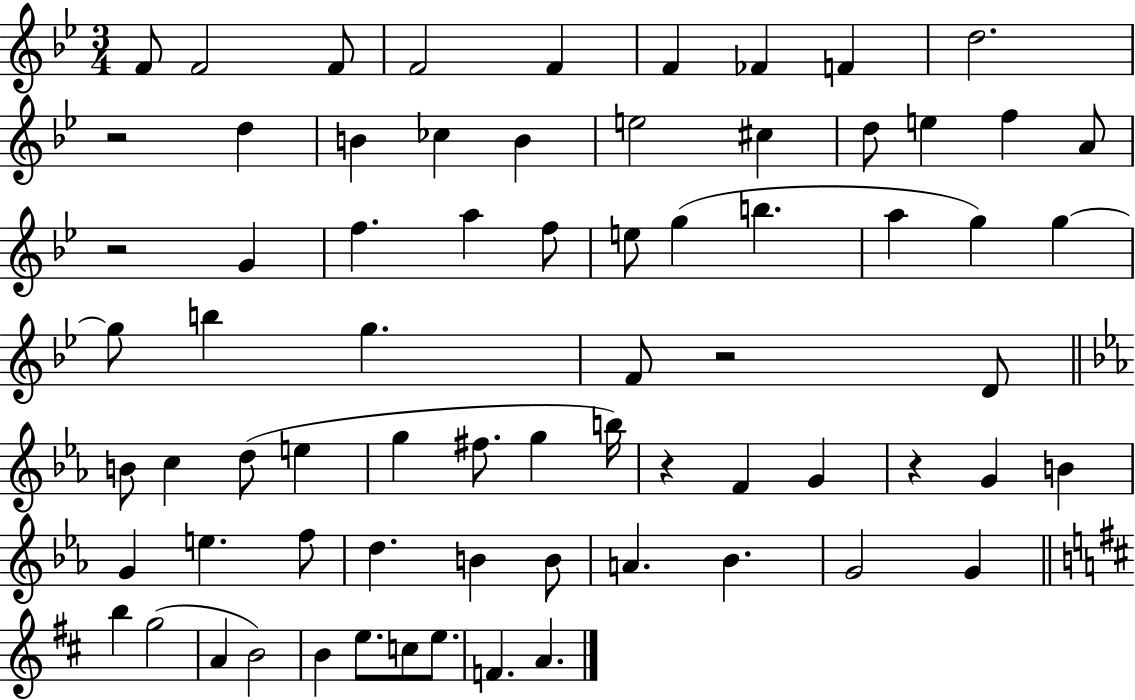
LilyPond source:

{
  \clef treble
  \numericTimeSignature
  \time 3/4
  \key bes \major
  f'8 f'2 f'8 | f'2 f'4 | f'4 fes'4 f'4 | d''2. | \break r2 d''4 | b'4 ces''4 b'4 | e''2 cis''4 | d''8 e''4 f''4 a'8 | \break r2 g'4 | f''4. a''4 f''8 | e''8 g''4( b''4. | a''4 g''4) g''4~ | \break g''8 b''4 g''4. | f'8 r2 d'8 | \bar "||" \break \key c \minor b'8 c''4 d''8( e''4 | g''4 fis''8. g''4 b''16) | r4 f'4 g'4 | r4 g'4 b'4 | \break g'4 e''4. f''8 | d''4. b'4 b'8 | a'4. bes'4. | g'2 g'4 | \break \bar "||" \break \key b \minor b''4 g''2( | a'4 b'2) | b'4 e''8. c''8 e''8. | f'4. a'4. | \break \bar "|."
}